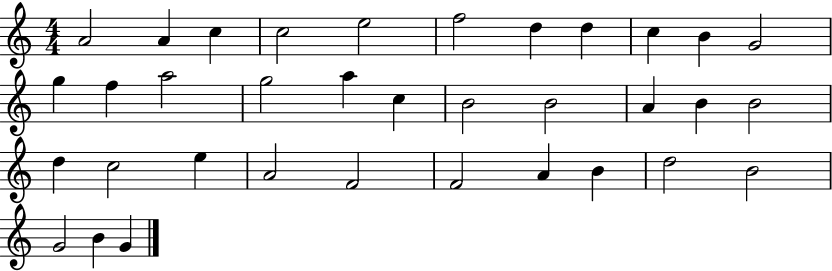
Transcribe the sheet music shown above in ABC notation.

X:1
T:
M:4/4
L:1/8
K:C
A4 A2 c2 | c4 e4 | f4 d2 d2 | c2 B2 G4 |
g2 f2 a4 | g4 a2 c2 | B4 B4 | A2 B2 B4 |
d2 c4 e2 | A4 F4 | F4 A2 B2 | d4 B4 |
G4 B2 G2 |]